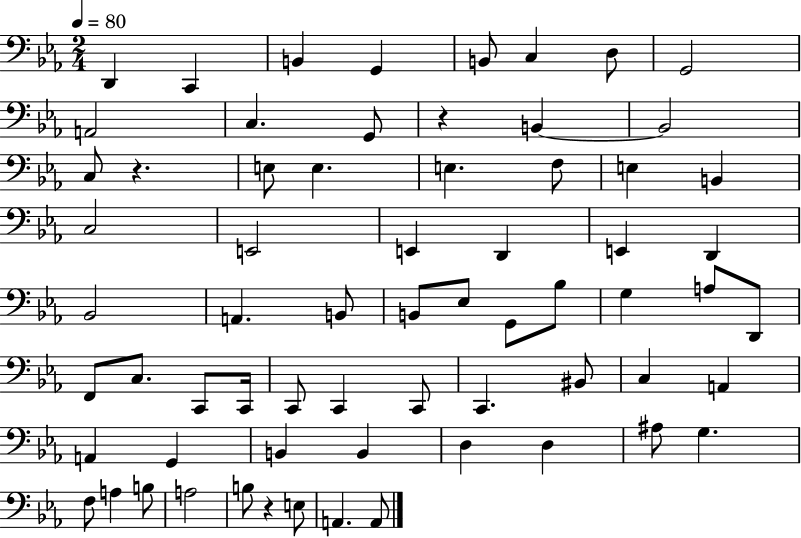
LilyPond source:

{
  \clef bass
  \numericTimeSignature
  \time 2/4
  \key ees \major
  \tempo 4 = 80
  d,4 c,4 | b,4 g,4 | b,8 c4 d8 | g,2 | \break a,2 | c4. g,8 | r4 b,4~ | b,2 | \break c8 r4. | e8 e4. | e4. f8 | e4 b,4 | \break c2 | e,2 | e,4 d,4 | e,4 d,4 | \break bes,2 | a,4. b,8 | b,8 ees8 g,8 bes8 | g4 a8 d,8 | \break f,8 c8. c,8 c,16 | c,8 c,4 c,8 | c,4. bis,8 | c4 a,4 | \break a,4 g,4 | b,4 b,4 | d4 d4 | ais8 g4. | \break f8 a4 b8 | a2 | b8 r4 e8 | a,4. a,8 | \break \bar "|."
}